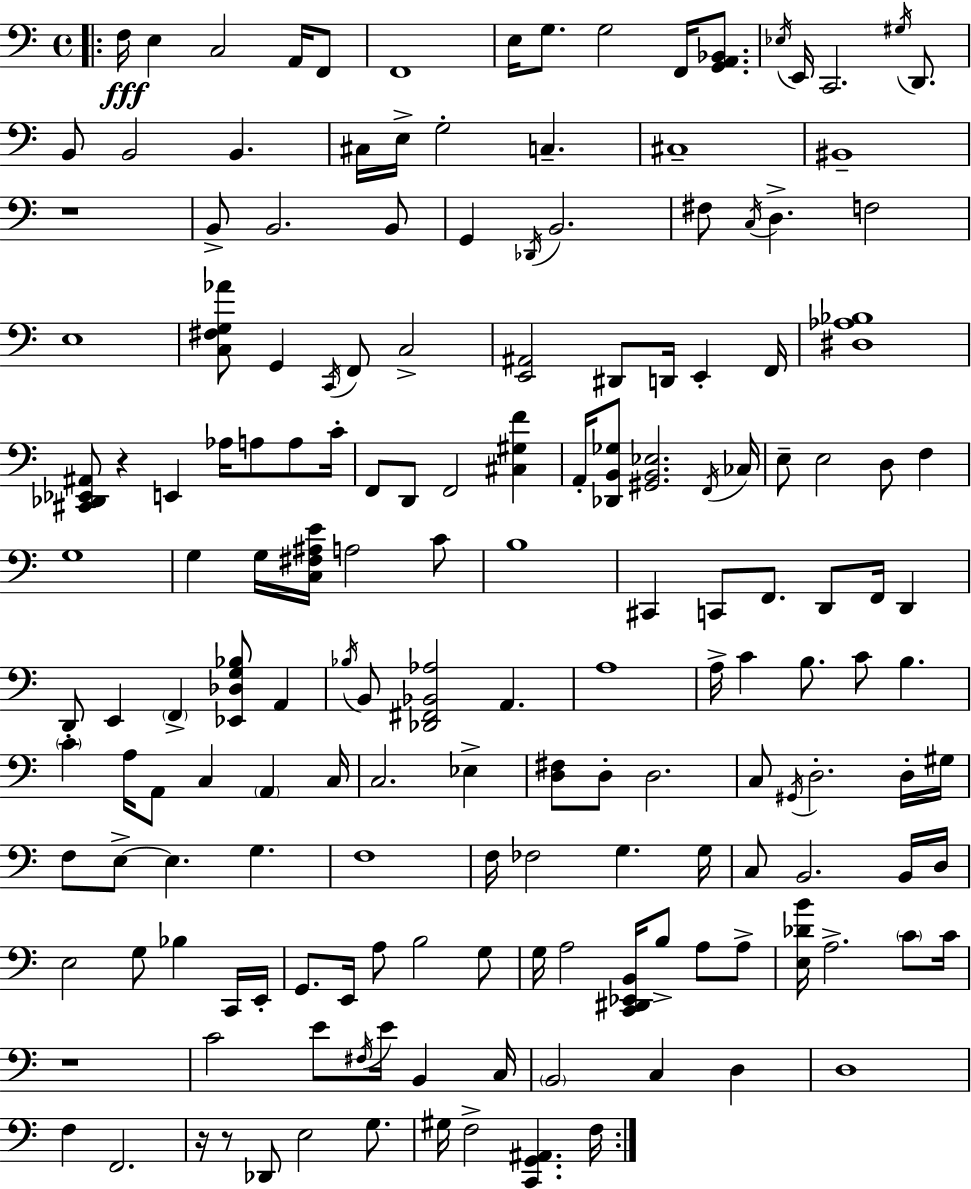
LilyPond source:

{
  \clef bass
  \time 4/4
  \defaultTimeSignature
  \key a \minor
  \repeat volta 2 { \bar ".|:" f16\fff e4 c2 a,16 f,8 | f,1 | e16 g8. g2 f,16 <g, a, bes,>8. | \acciaccatura { ees16 } e,16 c,2. \acciaccatura { gis16 } d,8. | \break b,8 b,2 b,4. | cis16 e16-> g2-. c4.-- | cis1-- | bis,1-- | \break r1 | b,8-> b,2. b,8 | g,4 \acciaccatura { des,16 } b,2. | fis8 \acciaccatura { c16 } d4.-> f2 | \break e1 | <c fis g aes'>8 g,4 \acciaccatura { c,16 } f,8 c2-> | <e, ais,>2 dis,8 d,16 e,4-. f,16 | <dis aes bes>1 | \break <cis, des, ees, ais,>8 r4 e,4 aes16 a8 a8 c'16-. | f,8 d,8 f,2 <cis gis f'>4 | a,16-. <des, b, ges>8 <gis, b, ees>2. \acciaccatura { f,16 } ces16 | e8-- e2 d8 f4 | \break g1 | g4 g16 <c fis ais e'>16 a2 c'8 | b1 | cis,4 c,8 f,8. d,8 f,16 d,4 | \break d,8-. e,4 \parenthesize f,4-> <ees, des g bes>8 a,4 | \acciaccatura { bes16 } b,8 <des, fis, bes, aes>2 a,4. | a1 | a16-> c'4 b8. c'8 b4. | \break \parenthesize c'4 a16 a,8 c4 \parenthesize a,4 c16 | c2. ees4-> | <d fis>8 d8-. d2. | c8 \acciaccatura { gis,16 } d2.-. d16-. gis16 | \break f8 e8->~ e4. g4. | f1 | f16 fes2 g4. g16 | c8 b,2. b,16 d16 | \break e2 g8 bes4 c,16 e,16-. | g,8. e,16 a8 b2 g8 | g16 a2 <c, dis, ees, b,>16 b8-> a8 a8-> | <e des' b'>16 a2.-> \parenthesize c'8 c'16 | \break r1 | c'2 e'8 \acciaccatura { fis16 } e'16 b,4 c16 | \parenthesize b,2 c4 d4 | d1 | \break f4 f,2. | r16 r8 des,8 e2 g8. | gis16 f2-> <c, g, ais,>4. f16 | }
}